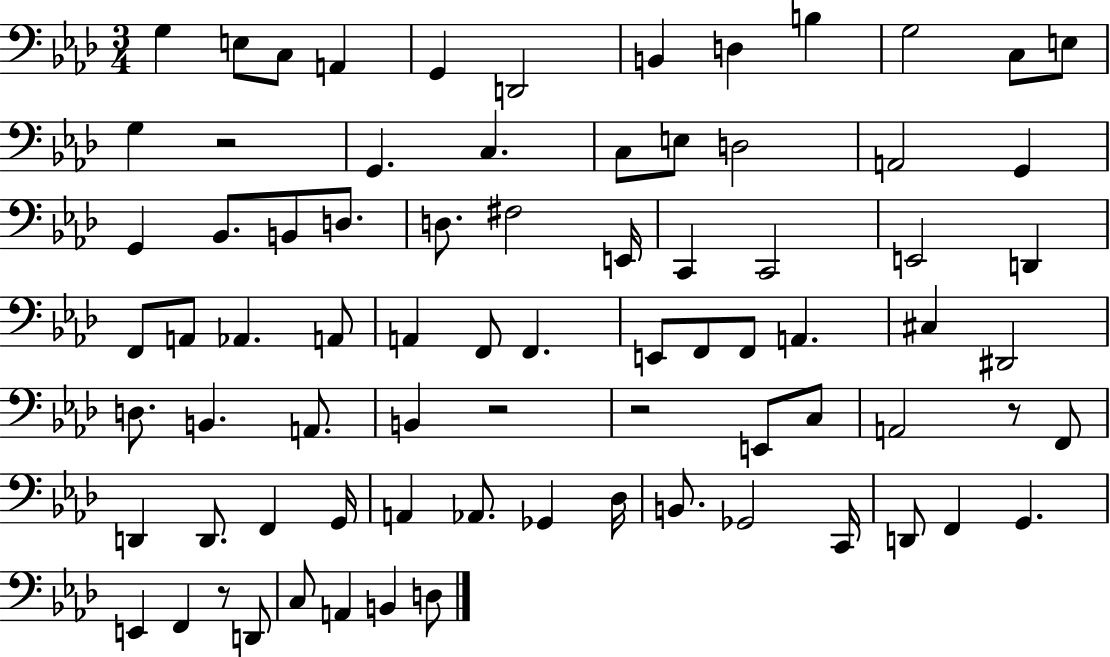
G3/q E3/e C3/e A2/q G2/q D2/h B2/q D3/q B3/q G3/h C3/e E3/e G3/q R/h G2/q. C3/q. C3/e E3/e D3/h A2/h G2/q G2/q Bb2/e. B2/e D3/e. D3/e. F#3/h E2/s C2/q C2/h E2/h D2/q F2/e A2/e Ab2/q. A2/e A2/q F2/e F2/q. E2/e F2/e F2/e A2/q. C#3/q D#2/h D3/e. B2/q. A2/e. B2/q R/h R/h E2/e C3/e A2/h R/e F2/e D2/q D2/e. F2/q G2/s A2/q Ab2/e. Gb2/q Db3/s B2/e. Gb2/h C2/s D2/e F2/q G2/q. E2/q F2/q R/e D2/e C3/e A2/q B2/q D3/e